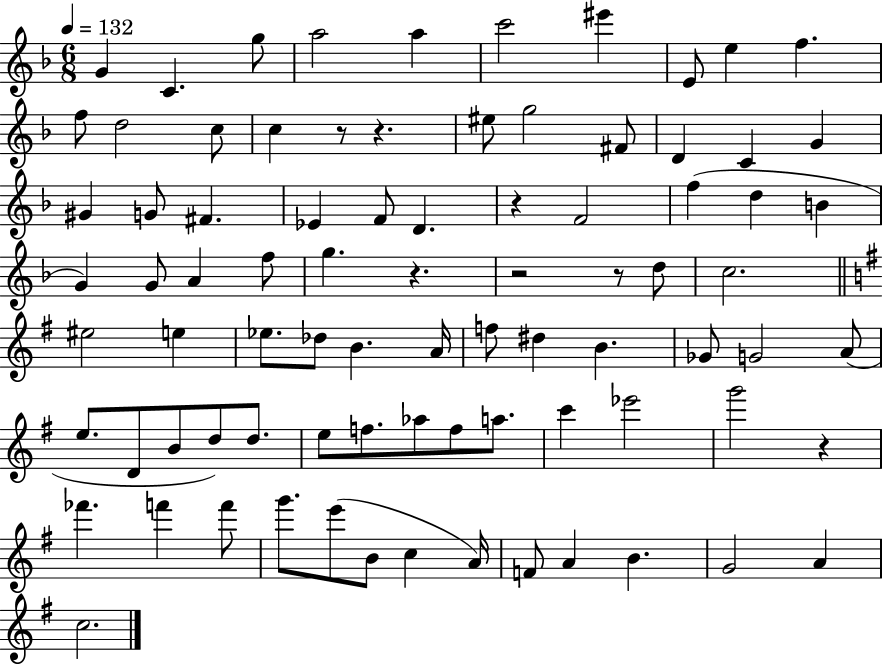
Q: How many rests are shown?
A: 7